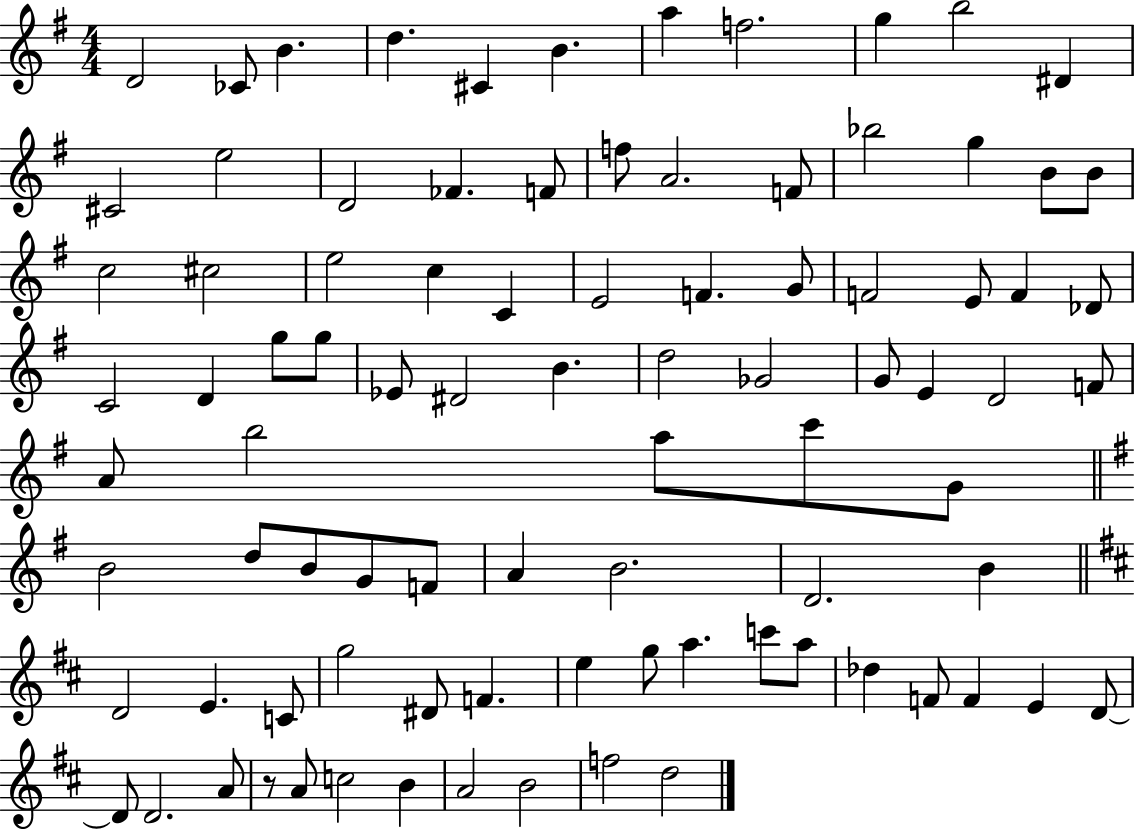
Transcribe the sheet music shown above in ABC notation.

X:1
T:
M:4/4
L:1/8
K:G
D4 _C B3 | d3 ^C2 B3 | a2 =f6 | g2 b4 ^D2 |
^C4 e4 | D4 _F3 =F | =f A6 =F | _b4 g2 =B =B |
c4 ^c4 | e4 c2 C2 | E4 =F3 G | =F4 E =F2 _D |
C4 D2 g g | _E ^D4 B3 | d4 _G4 | G E2 D4 =F |
A b4 a c' G ||
K:G
B4 d B G =F | A2 B6 | D6 B2 ||
K:Bm
D4 E3 =C | g4 ^D =F3 | e2 g a3 =c' a | _d2 =F =F2 E2 =D- |
D D6 A | z A =c4 B2 | A4 B4 | =f4 d4 |]